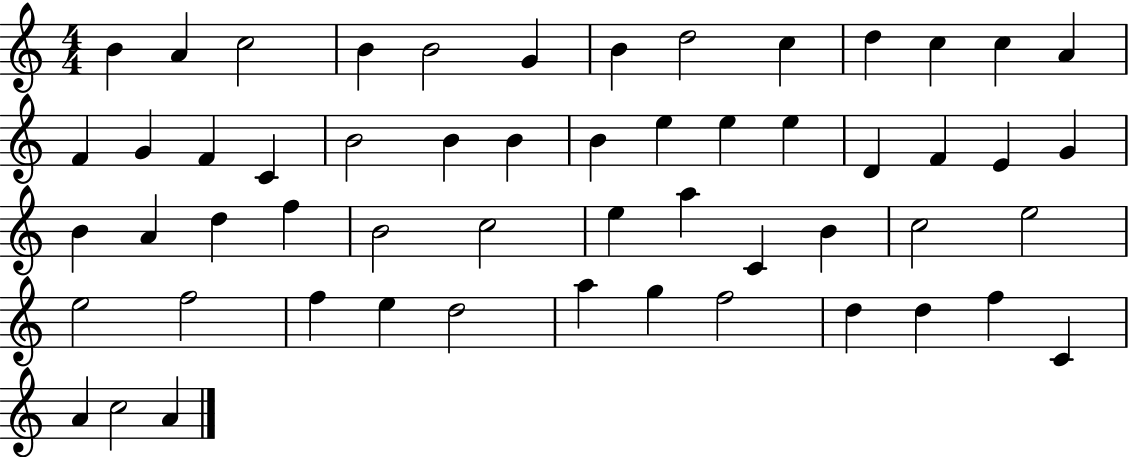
B4/q A4/q C5/h B4/q B4/h G4/q B4/q D5/h C5/q D5/q C5/q C5/q A4/q F4/q G4/q F4/q C4/q B4/h B4/q B4/q B4/q E5/q E5/q E5/q D4/q F4/q E4/q G4/q B4/q A4/q D5/q F5/q B4/h C5/h E5/q A5/q C4/q B4/q C5/h E5/h E5/h F5/h F5/q E5/q D5/h A5/q G5/q F5/h D5/q D5/q F5/q C4/q A4/q C5/h A4/q